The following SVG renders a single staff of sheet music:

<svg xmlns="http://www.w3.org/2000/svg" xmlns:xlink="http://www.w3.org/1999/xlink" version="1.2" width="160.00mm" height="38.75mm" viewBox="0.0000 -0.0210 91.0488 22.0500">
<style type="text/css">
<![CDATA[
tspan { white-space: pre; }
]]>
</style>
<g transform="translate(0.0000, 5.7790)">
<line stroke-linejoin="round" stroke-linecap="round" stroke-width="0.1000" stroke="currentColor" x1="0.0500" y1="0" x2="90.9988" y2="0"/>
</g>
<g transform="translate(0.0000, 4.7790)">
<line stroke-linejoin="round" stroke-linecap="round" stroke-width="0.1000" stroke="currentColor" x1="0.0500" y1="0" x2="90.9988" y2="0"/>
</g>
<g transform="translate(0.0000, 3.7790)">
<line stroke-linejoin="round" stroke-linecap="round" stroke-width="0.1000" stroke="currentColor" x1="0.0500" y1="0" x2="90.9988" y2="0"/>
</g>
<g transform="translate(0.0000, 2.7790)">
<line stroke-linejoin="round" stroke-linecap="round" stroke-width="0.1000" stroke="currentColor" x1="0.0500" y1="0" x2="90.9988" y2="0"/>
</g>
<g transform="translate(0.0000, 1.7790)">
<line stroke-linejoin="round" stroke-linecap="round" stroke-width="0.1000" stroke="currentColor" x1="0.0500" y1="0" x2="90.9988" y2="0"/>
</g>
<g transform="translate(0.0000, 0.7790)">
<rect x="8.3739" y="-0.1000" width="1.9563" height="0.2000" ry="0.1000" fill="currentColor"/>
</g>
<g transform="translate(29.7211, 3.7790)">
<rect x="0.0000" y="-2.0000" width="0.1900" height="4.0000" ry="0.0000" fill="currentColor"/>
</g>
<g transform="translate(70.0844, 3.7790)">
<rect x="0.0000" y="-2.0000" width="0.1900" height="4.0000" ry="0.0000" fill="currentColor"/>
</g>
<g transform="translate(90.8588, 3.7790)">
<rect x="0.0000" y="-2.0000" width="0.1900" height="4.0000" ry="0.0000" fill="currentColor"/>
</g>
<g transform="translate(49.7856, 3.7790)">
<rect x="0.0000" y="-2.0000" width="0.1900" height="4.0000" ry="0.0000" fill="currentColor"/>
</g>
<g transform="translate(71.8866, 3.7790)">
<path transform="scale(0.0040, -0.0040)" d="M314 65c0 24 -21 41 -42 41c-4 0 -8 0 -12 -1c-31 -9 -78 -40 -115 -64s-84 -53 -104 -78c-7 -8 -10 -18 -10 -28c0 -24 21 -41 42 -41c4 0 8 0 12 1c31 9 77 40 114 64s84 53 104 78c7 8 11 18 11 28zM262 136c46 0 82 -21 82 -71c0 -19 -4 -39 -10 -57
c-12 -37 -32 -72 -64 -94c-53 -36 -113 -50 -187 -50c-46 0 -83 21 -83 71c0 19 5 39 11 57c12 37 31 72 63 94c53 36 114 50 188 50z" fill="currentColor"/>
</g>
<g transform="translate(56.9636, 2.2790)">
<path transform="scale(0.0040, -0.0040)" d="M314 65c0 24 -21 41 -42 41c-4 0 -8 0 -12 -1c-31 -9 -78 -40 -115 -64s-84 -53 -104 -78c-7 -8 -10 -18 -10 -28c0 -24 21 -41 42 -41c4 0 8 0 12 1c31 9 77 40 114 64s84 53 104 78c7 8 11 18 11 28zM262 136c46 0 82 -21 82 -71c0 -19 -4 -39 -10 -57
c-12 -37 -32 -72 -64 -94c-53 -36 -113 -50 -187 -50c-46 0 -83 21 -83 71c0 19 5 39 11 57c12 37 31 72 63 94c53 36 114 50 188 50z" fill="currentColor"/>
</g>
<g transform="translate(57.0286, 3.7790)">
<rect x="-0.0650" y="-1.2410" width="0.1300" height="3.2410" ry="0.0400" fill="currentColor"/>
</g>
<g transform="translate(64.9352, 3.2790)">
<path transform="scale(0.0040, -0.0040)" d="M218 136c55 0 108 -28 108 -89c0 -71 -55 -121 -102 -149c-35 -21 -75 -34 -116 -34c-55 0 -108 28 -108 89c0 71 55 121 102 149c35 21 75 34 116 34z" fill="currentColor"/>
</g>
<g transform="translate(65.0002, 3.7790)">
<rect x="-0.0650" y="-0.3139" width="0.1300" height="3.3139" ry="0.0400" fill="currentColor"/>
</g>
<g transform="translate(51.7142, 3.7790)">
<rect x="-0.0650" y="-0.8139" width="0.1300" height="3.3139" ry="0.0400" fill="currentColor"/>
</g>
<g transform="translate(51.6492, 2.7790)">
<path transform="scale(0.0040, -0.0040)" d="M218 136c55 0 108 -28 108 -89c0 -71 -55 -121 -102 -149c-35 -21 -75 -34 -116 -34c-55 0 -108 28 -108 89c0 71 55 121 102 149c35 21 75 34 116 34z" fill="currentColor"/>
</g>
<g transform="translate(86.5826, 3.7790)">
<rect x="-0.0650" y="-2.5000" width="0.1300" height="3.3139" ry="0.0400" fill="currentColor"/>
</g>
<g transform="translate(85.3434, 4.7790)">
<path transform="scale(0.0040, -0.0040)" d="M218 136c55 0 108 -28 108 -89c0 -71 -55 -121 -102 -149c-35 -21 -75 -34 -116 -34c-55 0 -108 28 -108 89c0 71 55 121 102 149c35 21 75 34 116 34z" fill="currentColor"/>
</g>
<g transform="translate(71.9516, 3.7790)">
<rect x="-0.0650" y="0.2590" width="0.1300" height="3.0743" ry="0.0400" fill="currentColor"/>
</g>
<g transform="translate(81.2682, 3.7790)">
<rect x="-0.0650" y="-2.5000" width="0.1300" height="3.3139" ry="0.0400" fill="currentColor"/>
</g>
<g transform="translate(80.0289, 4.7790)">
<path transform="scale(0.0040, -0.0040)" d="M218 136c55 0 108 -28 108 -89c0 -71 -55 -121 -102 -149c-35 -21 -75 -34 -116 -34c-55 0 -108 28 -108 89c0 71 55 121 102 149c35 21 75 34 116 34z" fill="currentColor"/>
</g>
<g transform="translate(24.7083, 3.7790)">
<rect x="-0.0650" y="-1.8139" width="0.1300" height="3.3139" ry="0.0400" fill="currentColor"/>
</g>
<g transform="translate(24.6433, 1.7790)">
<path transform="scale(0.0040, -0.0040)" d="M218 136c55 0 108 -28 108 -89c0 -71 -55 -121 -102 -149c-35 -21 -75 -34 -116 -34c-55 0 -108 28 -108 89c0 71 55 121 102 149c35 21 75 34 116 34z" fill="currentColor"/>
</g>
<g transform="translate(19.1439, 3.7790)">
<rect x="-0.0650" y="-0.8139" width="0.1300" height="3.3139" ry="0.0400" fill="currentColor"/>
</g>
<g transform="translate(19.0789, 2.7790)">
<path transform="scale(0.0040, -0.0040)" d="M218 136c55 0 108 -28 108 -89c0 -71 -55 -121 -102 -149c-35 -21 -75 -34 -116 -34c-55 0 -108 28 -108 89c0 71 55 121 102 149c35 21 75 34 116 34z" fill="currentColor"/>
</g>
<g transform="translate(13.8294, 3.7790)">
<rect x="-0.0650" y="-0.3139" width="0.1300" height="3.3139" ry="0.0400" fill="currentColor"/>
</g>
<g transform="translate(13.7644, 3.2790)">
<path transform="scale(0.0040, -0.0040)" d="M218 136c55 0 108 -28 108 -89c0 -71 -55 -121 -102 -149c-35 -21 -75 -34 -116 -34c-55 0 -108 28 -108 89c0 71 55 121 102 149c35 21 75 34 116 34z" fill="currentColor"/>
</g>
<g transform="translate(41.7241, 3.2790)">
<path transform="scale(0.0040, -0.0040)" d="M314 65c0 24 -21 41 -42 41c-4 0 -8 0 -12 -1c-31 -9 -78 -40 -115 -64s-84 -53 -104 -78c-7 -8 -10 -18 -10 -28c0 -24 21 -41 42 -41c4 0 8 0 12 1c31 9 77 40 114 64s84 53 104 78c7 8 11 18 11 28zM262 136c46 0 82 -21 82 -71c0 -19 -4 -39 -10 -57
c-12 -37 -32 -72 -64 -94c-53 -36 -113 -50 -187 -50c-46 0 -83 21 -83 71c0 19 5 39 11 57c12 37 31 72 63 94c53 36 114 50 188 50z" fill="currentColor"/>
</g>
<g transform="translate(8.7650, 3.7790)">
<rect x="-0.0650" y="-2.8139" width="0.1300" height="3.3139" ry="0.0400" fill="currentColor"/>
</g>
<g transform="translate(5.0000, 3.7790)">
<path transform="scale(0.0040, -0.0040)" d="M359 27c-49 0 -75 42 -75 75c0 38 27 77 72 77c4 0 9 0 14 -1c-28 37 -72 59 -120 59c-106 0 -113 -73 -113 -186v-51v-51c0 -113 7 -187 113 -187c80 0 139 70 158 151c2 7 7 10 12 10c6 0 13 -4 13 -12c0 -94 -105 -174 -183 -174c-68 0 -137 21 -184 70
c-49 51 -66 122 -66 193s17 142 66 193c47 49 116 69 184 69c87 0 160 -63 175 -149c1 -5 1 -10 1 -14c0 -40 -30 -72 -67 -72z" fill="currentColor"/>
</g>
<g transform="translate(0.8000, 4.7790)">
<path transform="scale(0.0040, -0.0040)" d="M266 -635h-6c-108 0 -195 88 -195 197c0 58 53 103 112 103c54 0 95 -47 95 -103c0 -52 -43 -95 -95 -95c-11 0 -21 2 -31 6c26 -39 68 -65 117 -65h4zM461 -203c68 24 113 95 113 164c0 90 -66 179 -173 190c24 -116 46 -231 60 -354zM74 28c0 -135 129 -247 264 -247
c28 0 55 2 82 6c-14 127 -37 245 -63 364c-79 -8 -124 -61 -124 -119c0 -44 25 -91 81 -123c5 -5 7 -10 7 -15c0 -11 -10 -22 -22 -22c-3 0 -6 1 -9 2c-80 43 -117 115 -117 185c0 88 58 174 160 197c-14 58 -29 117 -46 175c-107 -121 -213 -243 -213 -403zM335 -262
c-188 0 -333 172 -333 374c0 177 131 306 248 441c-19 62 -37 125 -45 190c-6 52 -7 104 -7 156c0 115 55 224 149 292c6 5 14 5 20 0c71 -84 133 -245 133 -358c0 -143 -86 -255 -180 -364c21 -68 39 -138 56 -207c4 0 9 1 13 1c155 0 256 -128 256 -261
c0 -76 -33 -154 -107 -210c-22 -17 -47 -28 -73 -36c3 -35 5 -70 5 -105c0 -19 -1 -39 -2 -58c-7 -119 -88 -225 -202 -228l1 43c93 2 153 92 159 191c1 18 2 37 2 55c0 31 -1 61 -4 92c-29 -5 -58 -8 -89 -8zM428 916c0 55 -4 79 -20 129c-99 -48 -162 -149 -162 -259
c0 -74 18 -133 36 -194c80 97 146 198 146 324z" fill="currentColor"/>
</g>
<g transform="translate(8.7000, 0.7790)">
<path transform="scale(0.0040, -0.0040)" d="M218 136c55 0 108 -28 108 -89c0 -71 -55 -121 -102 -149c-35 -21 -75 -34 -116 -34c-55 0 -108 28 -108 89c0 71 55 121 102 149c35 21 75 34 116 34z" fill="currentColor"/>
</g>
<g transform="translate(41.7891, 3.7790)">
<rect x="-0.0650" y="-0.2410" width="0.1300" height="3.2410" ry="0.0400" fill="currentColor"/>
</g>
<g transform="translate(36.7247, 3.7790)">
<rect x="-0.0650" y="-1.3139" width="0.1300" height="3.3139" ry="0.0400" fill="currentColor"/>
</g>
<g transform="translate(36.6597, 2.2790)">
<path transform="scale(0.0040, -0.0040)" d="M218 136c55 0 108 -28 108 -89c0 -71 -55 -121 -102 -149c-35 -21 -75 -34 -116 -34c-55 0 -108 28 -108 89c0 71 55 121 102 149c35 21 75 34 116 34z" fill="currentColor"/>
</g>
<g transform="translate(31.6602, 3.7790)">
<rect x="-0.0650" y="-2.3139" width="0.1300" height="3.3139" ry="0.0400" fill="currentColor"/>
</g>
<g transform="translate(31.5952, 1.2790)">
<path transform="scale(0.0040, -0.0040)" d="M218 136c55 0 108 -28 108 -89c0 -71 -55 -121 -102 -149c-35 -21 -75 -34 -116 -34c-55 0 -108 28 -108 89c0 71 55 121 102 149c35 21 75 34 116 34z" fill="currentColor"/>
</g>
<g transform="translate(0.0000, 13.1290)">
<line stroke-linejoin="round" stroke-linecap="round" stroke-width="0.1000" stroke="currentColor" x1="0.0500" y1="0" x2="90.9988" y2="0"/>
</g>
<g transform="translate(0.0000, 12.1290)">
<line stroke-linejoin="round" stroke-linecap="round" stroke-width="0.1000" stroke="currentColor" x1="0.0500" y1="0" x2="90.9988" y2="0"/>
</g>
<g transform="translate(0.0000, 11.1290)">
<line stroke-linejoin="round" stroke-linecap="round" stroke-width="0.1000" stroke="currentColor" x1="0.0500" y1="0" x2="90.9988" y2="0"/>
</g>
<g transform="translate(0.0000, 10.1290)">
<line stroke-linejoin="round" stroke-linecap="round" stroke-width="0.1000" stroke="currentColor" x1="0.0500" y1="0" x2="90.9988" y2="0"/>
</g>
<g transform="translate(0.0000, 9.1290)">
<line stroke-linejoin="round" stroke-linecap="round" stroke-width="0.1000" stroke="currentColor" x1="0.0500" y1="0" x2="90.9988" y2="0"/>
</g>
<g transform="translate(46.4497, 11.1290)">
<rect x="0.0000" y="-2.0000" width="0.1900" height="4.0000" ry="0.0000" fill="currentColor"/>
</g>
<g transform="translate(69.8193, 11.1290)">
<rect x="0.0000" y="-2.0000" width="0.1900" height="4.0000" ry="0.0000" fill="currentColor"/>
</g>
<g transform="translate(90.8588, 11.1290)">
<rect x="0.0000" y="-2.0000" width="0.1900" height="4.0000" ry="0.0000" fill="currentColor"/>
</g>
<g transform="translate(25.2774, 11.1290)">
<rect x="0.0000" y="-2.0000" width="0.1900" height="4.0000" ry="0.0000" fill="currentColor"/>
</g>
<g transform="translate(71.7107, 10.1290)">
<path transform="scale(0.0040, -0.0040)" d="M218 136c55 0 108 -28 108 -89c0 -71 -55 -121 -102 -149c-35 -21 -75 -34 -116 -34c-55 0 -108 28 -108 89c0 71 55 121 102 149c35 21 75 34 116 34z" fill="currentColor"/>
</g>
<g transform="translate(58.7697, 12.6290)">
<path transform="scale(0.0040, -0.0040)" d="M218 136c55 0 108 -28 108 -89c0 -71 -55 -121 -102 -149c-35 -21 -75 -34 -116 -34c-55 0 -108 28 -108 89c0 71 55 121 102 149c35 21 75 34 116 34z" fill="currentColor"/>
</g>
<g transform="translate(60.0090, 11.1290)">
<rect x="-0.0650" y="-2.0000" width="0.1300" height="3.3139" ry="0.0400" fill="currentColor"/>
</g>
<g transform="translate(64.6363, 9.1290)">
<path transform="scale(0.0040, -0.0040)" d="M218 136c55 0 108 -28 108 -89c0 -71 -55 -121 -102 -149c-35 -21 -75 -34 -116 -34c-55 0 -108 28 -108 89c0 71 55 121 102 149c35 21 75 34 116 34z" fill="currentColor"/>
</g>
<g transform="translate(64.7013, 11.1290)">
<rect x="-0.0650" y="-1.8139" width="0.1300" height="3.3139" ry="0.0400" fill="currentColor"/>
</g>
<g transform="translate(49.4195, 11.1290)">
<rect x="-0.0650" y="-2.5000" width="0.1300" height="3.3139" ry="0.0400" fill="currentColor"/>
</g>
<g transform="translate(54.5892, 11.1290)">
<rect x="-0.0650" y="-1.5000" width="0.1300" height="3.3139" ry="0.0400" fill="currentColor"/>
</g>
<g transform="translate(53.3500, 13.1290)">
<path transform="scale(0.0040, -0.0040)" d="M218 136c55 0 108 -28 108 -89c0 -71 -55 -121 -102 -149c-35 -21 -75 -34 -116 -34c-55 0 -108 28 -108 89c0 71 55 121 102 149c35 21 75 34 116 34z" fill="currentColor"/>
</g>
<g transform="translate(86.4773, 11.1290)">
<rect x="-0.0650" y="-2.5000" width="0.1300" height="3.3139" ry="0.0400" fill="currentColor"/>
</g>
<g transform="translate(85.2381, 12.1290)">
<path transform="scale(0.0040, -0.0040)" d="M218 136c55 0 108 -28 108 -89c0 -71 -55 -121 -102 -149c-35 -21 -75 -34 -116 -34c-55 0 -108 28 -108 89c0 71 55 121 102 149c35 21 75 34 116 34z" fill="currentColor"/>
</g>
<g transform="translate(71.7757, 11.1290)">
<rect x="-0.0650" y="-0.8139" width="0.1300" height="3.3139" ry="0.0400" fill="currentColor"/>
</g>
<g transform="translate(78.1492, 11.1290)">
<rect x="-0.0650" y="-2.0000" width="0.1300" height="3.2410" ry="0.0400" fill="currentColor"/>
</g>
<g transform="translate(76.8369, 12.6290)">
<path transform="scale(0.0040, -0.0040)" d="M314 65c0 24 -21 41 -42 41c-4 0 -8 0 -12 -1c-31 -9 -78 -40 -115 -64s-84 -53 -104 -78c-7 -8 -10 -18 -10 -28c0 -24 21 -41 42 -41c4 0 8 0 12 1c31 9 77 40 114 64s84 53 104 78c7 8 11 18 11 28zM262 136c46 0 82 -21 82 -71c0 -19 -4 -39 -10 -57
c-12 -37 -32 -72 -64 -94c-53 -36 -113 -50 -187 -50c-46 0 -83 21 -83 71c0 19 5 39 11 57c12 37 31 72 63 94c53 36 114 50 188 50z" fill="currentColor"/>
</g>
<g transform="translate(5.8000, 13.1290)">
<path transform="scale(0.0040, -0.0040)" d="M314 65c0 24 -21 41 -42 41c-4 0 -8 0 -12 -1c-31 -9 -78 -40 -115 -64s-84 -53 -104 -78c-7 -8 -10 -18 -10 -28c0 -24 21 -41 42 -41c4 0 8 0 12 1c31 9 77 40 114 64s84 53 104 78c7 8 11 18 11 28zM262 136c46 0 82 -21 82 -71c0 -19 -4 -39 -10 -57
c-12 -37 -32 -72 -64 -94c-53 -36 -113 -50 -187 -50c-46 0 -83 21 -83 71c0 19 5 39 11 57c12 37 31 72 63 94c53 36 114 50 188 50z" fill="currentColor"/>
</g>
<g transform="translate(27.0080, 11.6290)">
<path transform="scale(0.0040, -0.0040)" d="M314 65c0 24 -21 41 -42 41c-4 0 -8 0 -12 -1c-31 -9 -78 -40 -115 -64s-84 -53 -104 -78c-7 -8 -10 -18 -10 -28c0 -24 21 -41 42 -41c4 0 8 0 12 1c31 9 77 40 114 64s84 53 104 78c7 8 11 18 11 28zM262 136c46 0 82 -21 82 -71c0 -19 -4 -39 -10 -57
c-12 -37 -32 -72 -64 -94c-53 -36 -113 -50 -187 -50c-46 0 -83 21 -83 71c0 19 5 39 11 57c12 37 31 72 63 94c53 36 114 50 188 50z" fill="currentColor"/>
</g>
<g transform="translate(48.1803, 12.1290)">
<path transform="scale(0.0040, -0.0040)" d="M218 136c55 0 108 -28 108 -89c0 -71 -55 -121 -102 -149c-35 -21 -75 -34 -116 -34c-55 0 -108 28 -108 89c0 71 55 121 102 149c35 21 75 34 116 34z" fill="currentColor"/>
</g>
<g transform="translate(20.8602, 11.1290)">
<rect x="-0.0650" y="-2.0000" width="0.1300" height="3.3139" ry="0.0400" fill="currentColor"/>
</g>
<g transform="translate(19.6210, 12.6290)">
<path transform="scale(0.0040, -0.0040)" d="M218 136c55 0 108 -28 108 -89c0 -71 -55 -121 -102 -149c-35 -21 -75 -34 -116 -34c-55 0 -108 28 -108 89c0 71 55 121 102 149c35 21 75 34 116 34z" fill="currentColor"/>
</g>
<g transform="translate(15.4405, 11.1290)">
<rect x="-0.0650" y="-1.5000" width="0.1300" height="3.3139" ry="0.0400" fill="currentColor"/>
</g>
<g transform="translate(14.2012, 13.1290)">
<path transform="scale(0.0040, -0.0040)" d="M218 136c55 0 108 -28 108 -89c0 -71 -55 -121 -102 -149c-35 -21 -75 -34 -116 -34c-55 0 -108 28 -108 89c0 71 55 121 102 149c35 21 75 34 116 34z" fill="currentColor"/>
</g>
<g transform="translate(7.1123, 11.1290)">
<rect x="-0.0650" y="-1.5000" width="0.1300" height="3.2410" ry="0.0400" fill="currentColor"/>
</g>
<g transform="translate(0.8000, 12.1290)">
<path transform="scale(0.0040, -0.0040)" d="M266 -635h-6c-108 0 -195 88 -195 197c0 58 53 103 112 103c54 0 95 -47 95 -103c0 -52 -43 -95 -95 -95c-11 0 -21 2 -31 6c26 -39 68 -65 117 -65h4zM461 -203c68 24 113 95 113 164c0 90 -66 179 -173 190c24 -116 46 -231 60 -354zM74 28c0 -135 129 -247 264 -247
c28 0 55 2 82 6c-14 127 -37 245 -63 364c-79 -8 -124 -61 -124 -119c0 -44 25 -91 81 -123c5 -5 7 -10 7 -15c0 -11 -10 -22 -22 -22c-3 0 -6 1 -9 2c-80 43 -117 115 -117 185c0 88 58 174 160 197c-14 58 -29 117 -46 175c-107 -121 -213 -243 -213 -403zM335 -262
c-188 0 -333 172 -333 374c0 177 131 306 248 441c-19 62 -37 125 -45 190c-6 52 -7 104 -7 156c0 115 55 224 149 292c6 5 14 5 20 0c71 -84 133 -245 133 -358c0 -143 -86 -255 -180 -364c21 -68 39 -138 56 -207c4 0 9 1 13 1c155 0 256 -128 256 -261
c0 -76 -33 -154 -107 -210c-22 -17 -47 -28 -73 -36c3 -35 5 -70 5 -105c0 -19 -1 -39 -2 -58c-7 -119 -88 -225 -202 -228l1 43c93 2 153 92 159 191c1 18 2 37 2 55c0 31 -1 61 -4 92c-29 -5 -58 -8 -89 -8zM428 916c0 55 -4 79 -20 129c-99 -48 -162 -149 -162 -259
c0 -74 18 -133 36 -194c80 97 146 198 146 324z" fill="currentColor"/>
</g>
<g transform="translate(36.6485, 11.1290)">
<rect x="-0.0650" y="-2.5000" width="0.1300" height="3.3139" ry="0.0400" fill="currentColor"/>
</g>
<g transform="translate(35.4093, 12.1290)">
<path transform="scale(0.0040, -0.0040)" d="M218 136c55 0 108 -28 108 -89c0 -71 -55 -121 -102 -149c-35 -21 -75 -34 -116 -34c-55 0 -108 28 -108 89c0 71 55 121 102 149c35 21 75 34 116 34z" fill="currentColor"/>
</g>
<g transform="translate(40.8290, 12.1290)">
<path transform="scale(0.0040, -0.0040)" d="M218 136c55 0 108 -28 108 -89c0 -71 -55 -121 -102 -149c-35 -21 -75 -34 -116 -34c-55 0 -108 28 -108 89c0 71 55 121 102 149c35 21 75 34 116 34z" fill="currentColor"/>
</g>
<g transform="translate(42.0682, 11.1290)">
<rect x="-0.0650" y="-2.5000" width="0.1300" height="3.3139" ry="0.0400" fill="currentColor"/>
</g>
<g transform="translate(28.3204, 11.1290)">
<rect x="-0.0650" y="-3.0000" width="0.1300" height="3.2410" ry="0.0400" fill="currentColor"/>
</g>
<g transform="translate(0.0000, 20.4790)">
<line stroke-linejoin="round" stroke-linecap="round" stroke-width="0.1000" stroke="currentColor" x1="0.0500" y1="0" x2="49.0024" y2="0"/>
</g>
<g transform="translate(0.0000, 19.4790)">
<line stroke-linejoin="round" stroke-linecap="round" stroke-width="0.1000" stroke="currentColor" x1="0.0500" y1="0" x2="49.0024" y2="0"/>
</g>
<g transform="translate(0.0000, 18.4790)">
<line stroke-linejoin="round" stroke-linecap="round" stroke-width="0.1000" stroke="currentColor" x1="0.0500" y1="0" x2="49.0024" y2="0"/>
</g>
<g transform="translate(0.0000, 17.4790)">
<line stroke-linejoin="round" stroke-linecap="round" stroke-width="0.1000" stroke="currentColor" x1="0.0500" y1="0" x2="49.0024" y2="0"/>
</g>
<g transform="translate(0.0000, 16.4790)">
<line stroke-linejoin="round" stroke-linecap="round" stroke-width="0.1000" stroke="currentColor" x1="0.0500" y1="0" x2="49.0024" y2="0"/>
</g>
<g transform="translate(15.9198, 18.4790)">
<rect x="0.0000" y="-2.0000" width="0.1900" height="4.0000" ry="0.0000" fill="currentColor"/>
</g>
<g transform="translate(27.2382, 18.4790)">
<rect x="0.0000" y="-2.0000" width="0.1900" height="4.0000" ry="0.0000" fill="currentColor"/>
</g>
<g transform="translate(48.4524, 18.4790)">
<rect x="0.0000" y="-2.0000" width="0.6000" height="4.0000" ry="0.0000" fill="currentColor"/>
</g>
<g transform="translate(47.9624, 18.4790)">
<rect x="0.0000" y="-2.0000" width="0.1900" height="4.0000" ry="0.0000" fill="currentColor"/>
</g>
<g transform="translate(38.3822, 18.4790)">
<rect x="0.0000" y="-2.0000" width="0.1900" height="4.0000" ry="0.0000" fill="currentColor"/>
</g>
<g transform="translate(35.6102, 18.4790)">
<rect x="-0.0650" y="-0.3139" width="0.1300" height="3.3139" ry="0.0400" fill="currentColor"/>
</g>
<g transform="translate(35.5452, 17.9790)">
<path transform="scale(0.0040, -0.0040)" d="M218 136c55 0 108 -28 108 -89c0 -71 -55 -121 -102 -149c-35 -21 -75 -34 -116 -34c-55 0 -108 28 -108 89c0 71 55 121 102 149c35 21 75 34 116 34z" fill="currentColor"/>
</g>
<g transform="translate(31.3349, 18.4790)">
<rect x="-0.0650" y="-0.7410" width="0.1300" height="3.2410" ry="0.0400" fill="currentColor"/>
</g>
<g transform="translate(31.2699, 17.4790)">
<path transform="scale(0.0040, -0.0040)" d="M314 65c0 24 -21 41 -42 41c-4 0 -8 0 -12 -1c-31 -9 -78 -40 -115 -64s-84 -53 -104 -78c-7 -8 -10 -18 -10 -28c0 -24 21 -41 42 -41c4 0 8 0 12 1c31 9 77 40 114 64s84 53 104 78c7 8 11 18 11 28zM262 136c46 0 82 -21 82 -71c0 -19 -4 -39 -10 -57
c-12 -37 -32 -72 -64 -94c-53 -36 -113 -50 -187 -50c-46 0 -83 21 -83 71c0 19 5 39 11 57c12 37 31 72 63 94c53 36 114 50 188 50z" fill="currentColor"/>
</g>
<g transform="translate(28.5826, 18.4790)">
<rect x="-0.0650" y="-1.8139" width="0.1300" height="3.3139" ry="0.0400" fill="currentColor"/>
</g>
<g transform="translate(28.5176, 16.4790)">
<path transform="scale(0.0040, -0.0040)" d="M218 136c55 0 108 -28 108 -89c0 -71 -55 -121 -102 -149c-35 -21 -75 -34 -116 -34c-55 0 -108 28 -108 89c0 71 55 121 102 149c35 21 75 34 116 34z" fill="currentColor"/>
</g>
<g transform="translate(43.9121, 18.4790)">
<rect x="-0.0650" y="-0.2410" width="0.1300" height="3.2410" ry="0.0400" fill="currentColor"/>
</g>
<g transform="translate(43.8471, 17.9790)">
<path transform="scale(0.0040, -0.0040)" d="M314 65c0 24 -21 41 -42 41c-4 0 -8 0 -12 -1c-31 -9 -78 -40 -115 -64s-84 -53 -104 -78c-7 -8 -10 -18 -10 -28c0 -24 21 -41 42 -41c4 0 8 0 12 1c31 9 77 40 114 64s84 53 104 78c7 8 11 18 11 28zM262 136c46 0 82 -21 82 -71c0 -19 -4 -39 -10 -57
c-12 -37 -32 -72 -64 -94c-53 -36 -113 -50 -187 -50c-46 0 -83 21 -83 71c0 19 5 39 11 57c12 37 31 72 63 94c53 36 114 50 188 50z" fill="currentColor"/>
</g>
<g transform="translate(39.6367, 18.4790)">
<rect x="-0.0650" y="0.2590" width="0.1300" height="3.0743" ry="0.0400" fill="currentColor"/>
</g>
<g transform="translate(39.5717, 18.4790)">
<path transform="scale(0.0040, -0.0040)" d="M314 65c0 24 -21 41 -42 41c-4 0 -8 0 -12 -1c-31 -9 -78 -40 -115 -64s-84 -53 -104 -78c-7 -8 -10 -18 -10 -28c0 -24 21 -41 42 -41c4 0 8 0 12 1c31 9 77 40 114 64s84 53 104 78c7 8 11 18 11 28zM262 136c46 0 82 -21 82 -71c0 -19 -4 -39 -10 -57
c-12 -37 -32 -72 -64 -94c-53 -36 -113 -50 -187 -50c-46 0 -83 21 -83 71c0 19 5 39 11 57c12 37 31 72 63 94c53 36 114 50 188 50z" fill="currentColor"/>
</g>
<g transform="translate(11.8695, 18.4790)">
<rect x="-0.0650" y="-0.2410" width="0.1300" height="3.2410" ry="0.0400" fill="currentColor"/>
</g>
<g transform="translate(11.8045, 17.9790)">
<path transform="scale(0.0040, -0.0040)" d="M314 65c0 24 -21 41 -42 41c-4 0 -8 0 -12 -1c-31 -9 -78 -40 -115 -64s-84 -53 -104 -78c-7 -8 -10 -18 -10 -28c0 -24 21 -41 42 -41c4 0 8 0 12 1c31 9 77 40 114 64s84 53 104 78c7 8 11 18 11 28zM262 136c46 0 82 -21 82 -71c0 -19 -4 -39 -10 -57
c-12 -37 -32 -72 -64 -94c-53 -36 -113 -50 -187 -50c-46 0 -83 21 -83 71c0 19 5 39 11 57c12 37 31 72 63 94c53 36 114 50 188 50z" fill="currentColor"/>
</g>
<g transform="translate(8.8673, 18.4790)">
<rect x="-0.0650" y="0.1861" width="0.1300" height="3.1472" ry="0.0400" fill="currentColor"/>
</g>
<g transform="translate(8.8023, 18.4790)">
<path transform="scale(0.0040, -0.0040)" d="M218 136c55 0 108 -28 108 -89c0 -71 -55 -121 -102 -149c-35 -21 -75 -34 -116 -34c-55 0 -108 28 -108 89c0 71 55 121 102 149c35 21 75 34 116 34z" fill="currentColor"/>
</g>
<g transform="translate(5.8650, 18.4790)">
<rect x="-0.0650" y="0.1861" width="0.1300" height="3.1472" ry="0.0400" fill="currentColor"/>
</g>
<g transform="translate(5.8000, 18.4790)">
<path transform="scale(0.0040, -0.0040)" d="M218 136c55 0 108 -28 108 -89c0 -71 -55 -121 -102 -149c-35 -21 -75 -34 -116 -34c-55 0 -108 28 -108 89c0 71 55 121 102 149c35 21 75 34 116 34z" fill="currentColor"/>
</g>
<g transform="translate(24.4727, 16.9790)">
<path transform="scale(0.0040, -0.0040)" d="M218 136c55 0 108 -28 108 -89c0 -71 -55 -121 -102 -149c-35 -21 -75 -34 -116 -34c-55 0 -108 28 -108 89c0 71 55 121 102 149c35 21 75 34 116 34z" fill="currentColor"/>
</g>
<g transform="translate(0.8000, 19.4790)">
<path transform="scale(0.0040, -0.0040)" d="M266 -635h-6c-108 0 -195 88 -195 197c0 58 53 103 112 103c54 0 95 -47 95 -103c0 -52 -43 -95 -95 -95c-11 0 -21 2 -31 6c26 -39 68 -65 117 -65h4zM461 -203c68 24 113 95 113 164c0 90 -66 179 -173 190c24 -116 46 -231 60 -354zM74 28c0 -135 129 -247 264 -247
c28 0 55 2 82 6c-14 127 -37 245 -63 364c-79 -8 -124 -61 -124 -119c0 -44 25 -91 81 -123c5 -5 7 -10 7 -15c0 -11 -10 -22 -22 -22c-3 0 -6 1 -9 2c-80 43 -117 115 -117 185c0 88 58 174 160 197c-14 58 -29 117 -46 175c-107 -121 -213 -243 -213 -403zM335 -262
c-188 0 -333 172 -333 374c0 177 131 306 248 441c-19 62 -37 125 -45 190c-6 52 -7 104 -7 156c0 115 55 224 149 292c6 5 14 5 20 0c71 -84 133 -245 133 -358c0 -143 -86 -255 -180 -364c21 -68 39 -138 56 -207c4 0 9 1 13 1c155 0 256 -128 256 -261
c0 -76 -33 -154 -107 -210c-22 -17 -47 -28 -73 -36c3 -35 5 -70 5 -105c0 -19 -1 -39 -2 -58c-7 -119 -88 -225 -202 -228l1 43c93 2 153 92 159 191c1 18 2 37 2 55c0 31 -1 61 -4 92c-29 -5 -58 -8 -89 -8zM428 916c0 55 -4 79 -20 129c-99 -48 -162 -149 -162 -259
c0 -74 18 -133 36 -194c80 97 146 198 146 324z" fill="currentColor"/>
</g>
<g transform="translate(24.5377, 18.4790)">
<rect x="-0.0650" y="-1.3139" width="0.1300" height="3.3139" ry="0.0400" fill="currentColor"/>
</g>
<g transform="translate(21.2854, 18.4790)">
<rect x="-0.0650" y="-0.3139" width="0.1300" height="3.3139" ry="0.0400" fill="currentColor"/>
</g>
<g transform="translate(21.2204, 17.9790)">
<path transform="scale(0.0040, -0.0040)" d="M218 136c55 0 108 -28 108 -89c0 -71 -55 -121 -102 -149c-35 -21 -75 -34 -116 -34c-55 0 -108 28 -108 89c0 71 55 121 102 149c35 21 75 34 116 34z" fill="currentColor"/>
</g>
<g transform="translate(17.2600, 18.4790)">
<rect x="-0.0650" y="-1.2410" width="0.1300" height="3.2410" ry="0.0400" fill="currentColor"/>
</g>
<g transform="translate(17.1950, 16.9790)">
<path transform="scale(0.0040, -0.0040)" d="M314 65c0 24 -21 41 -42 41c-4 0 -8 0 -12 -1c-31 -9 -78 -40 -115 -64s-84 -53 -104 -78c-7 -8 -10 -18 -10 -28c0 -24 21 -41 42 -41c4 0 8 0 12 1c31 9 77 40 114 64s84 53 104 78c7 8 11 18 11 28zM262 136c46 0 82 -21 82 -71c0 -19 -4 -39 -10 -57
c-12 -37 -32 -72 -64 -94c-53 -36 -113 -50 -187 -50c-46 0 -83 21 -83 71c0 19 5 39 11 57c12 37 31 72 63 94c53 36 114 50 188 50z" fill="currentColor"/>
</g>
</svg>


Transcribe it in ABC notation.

X:1
T:
M:C
L:1/8
K:C
a2 c2 d2 f2 | g2 e2 c4 | d2 e4 c2 | B4 G2 G2 |
E4 E2 F2 | A4 G2 G2 | G2 E2 F2 f2 | d2 F4 G2 |
B2 B2 c4 | e4 c2 e2 | f2 d4 c2 | B4 c4 |]